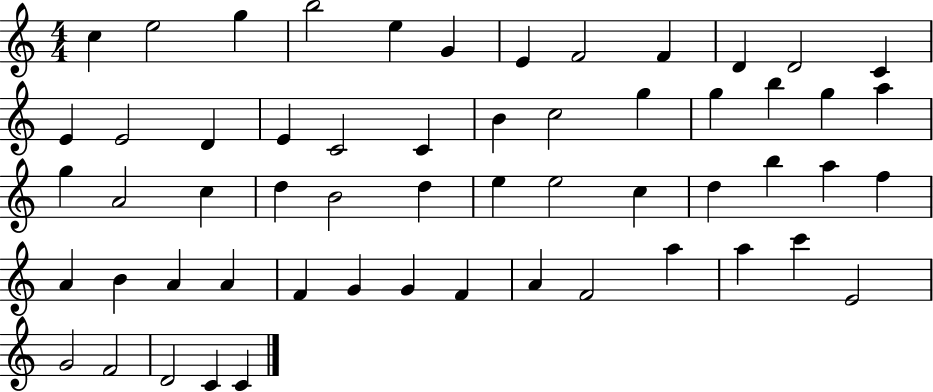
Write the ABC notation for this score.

X:1
T:
M:4/4
L:1/8
K:C
c2 e4 g2 | b4 e2 G2 | E2 F4 F2 | D2 D4 C2 |
E2 E4 D2 | E2 C4 C2 | B2 c4 g2 | g2 b2 g2 a2 |
g2 A4 c2 | d2 B4 d2 | e2 e4 c2 | d2 b2 a2 f2 |
A2 B2 A2 A2 | F2 G2 G2 F2 | A2 F4 a2 | a2 c'2 E4 |
G4 F4 | D4 C2 C2 |]